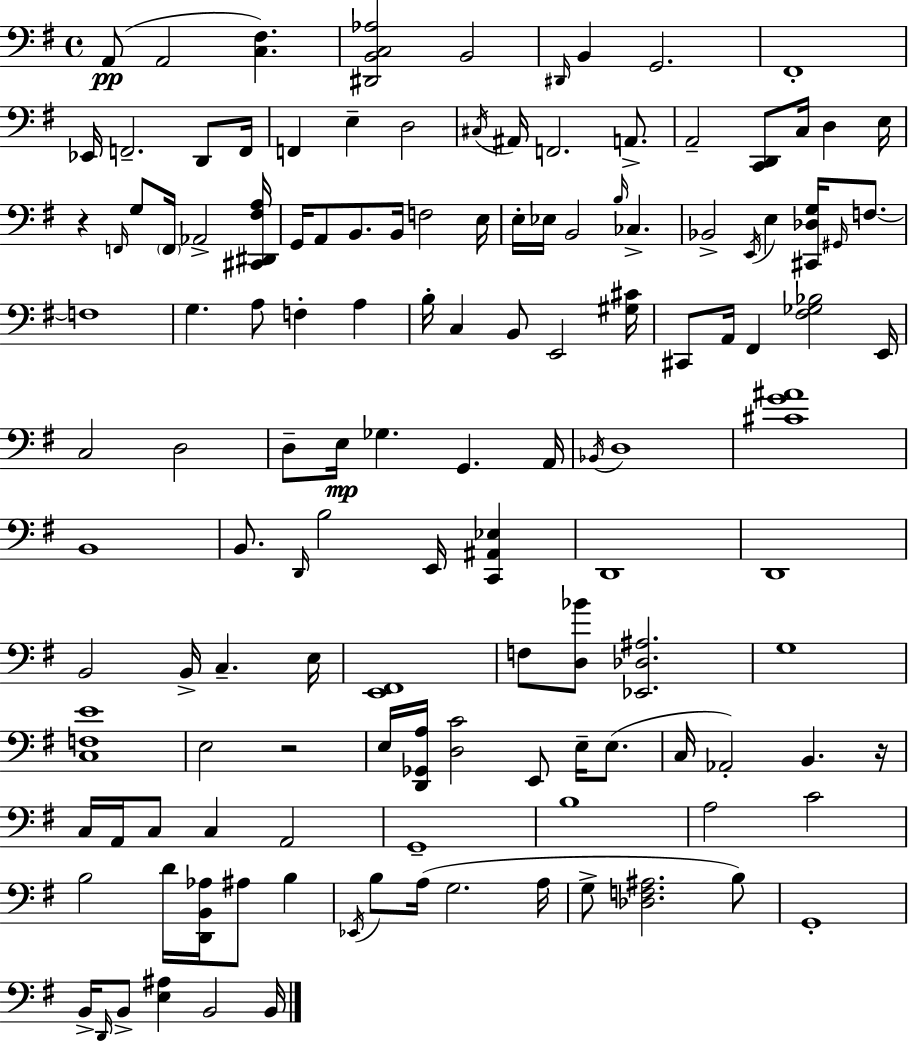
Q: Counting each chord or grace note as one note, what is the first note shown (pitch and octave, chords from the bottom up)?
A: A2